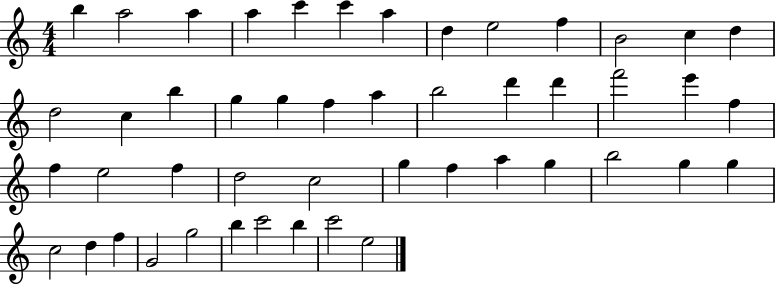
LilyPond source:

{
  \clef treble
  \numericTimeSignature
  \time 4/4
  \key c \major
  b''4 a''2 a''4 | a''4 c'''4 c'''4 a''4 | d''4 e''2 f''4 | b'2 c''4 d''4 | \break d''2 c''4 b''4 | g''4 g''4 f''4 a''4 | b''2 d'''4 d'''4 | f'''2 e'''4 f''4 | \break f''4 e''2 f''4 | d''2 c''2 | g''4 f''4 a''4 g''4 | b''2 g''4 g''4 | \break c''2 d''4 f''4 | g'2 g''2 | b''4 c'''2 b''4 | c'''2 e''2 | \break \bar "|."
}